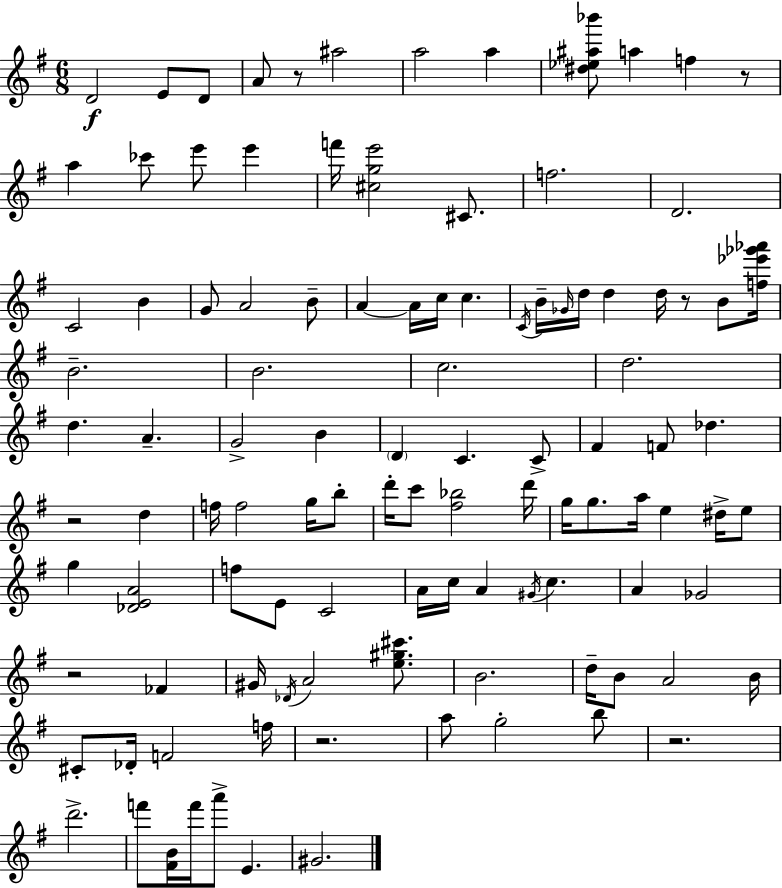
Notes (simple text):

D4/h E4/e D4/e A4/e R/e A#5/h A5/h A5/q [D#5,Eb5,A#5,Bb6]/e A5/q F5/q R/e A5/q Cb6/e E6/e E6/q F6/s [C#5,G5,E6]/h C#4/e. F5/h. D4/h. C4/h B4/q G4/e A4/h B4/e A4/q A4/s C5/s C5/q. {C4/s} B4/s {Gb4/s} D5/s D5/q D5/s R/e B4/e [F5,Eb6,Gb6,Ab6]/s B4/h. B4/h. C5/h. D5/h. D5/q. A4/q. G4/h B4/q D4/q C4/q. C4/e F#4/q F4/e Db5/q. R/h D5/q F5/s F5/h G5/s B5/e D6/s C6/e [F#5,Bb5]/h D6/s G5/s G5/e. A5/s E5/q D#5/s E5/e G5/q [Db4,E4,A4]/h F5/e E4/e C4/h A4/s C5/s A4/q {G#4/s} C5/q. A4/q Gb4/h R/h Fb4/q G#4/s {Db4/s} A4/h [E5,G#5,C#6]/e. B4/h. D5/s B4/e A4/h B4/s C#4/e Db4/s F4/h F5/s R/h. A5/e G5/h B5/e R/h. D6/h. F6/e [F#4,B4]/s F6/s A6/e E4/q. G#4/h.